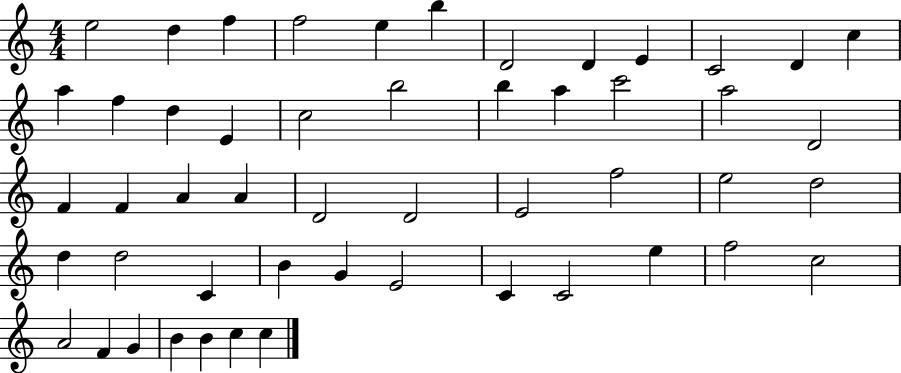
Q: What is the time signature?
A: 4/4